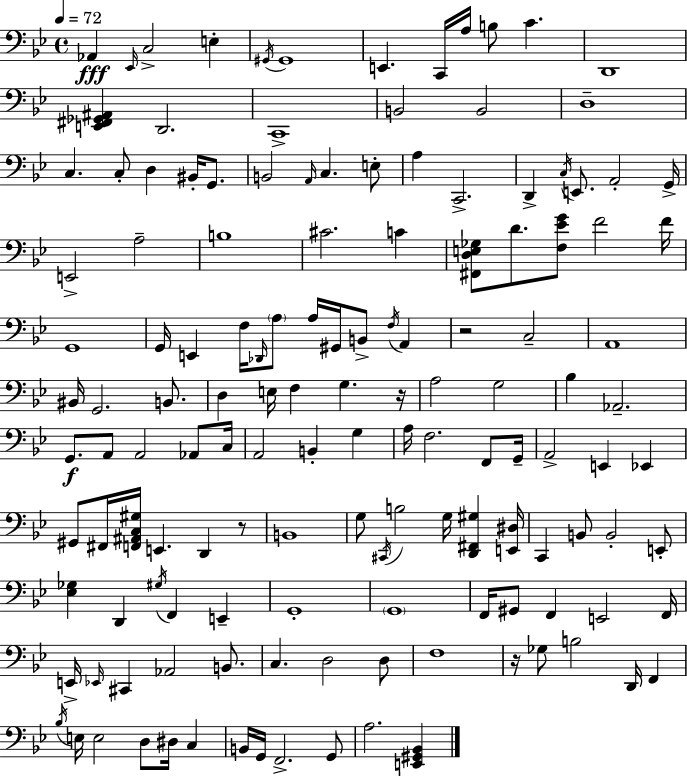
Ab2/q {Eb2/s} C3/h E3/q {G#2/s} G#2/w E2/q. C2/s A3/s B3/e C4/q. D2/w [E2,F#2,Gb2,A#2]/q D2/h. C2/w B2/h B2/h D3/w C3/q. C3/e D3/q B#2/s G2/e. B2/h {A2/s} C3/q. E3/e A3/q C2/h. D2/q {C3/s} E2/e. A2/h G2/s E2/h A3/h B3/w C#4/h. C4/q [F#2,D3,E3,Gb3]/e D4/e. [F3,Eb4,G4]/e F4/h F4/s G2/w G2/s E2/q F3/s {Db2/s} A3/e A3/s G#2/s B2/e {F3/s} A2/q R/h C3/h A2/w B#2/s G2/h. B2/e. D3/q E3/s F3/q G3/q. R/s A3/h G3/h Bb3/q Ab2/h. G2/e. A2/e A2/h Ab2/e C3/s A2/h B2/q G3/q A3/s F3/h. F2/e G2/s A2/h E2/q Eb2/q G#2/e F#2/s [F2,A#2,C3,G#3]/s E2/q. D2/q R/e B2/w G3/e {C#2/s} B3/h G3/s [D2,F#2,G#3]/q [E2,D#3]/s C2/q B2/e B2/h E2/e [Eb3,Gb3]/q D2/q {G#3/s} F2/q E2/q G2/w G2/w F2/s G#2/e F2/q E2/h F2/s E2/s {Eb2/s} C#2/q Ab2/h B2/e. C3/q. D3/h D3/e F3/w R/s Gb3/e B3/h D2/s F2/q {Bb3/s} E3/s E3/h D3/e D#3/s C3/q B2/s G2/s F2/h. G2/e A3/h. [E2,G#2,Bb2]/q